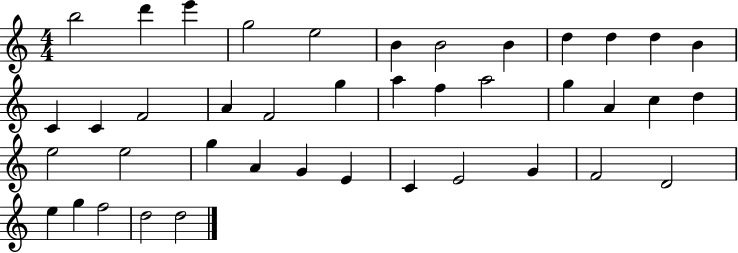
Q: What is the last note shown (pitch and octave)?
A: D5